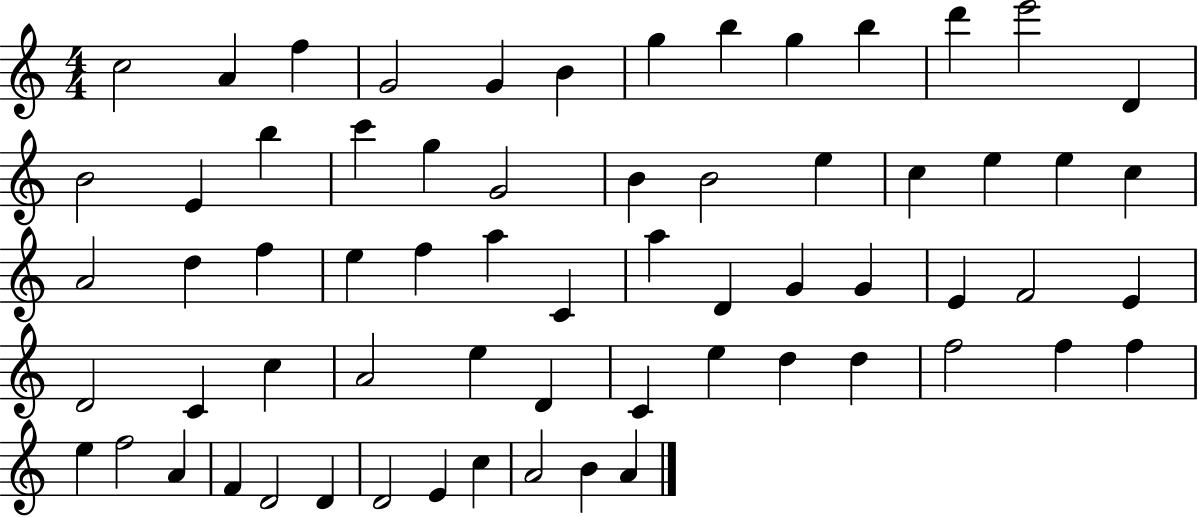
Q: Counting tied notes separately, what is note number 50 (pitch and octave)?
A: D5